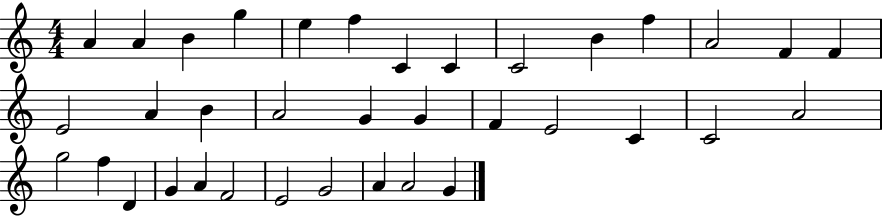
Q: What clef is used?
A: treble